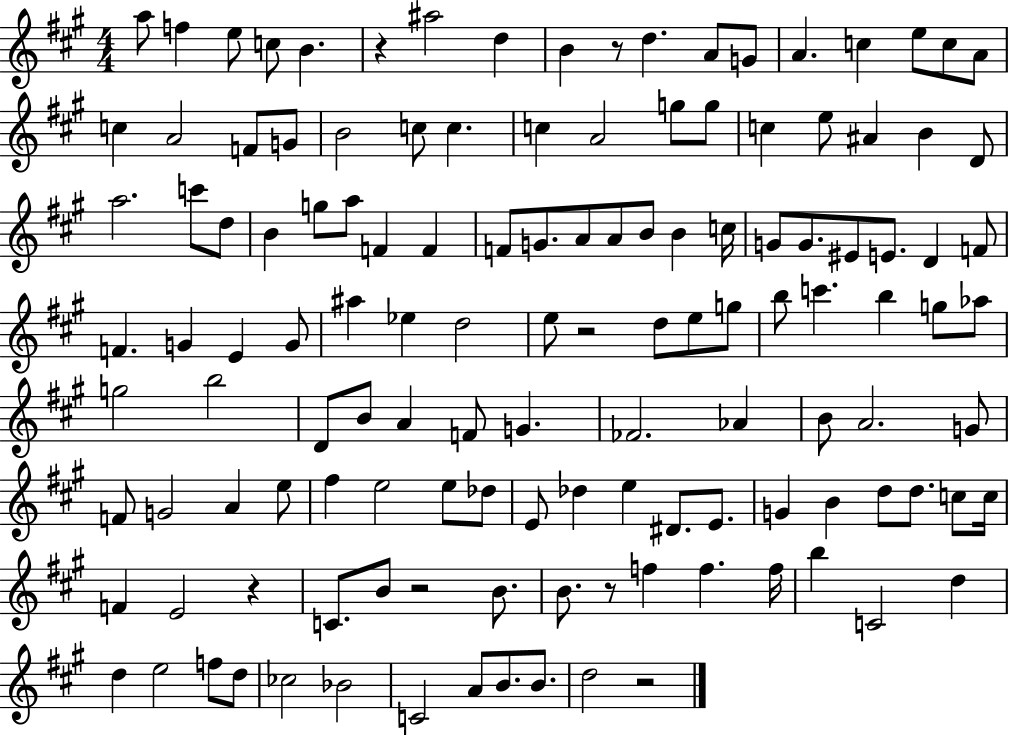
A5/e F5/q E5/e C5/e B4/q. R/q A#5/h D5/q B4/q R/e D5/q. A4/e G4/e A4/q. C5/q E5/e C5/e A4/e C5/q A4/h F4/e G4/e B4/h C5/e C5/q. C5/q A4/h G5/e G5/e C5/q E5/e A#4/q B4/q D4/e A5/h. C6/e D5/e B4/q G5/e A5/e F4/q F4/q F4/e G4/e. A4/e A4/e B4/e B4/q C5/s G4/e G4/e. E#4/e E4/e. D4/q F4/e F4/q. G4/q E4/q G4/e A#5/q Eb5/q D5/h E5/e R/h D5/e E5/e G5/e B5/e C6/q. B5/q G5/e Ab5/e G5/h B5/h D4/e B4/e A4/q F4/e G4/q. Fb4/h. Ab4/q B4/e A4/h. G4/e F4/e G4/h A4/q E5/e F#5/q E5/h E5/e Db5/e E4/e Db5/q E5/q D#4/e. E4/e. G4/q B4/q D5/e D5/e. C5/e C5/s F4/q E4/h R/q C4/e. B4/e R/h B4/e. B4/e. R/e F5/q F5/q. F5/s B5/q C4/h D5/q D5/q E5/h F5/e D5/e Cb5/h Bb4/h C4/h A4/e B4/e. B4/e. D5/h R/h